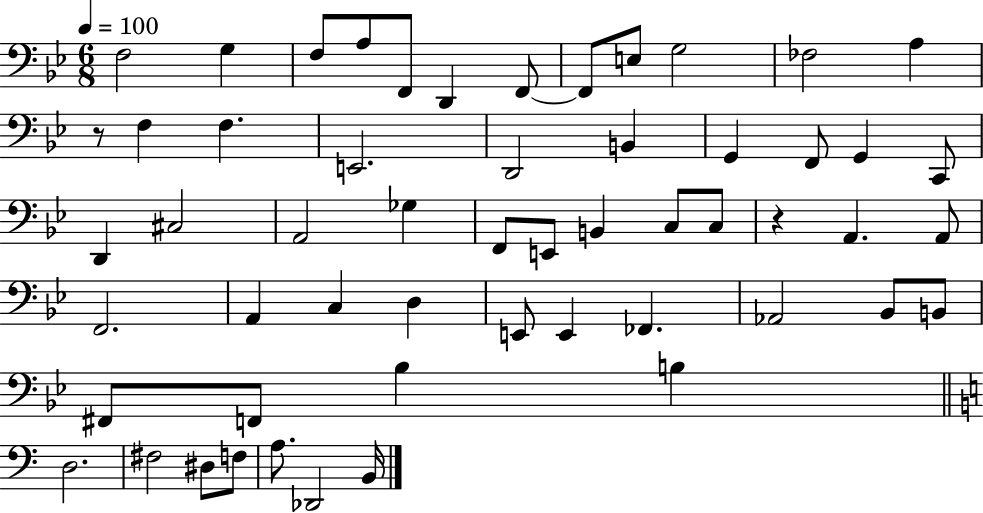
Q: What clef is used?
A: bass